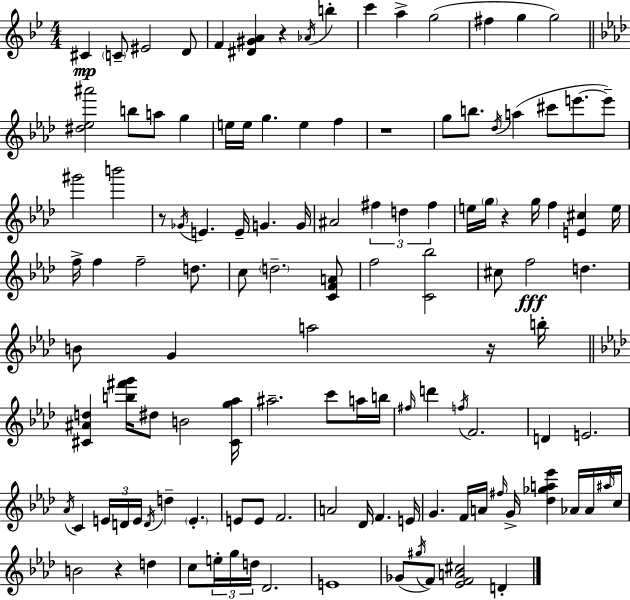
{
  \clef treble
  \numericTimeSignature
  \time 4/4
  \key g \minor
  cis'4\mp \parenthesize c'8-- eis'2 d'8 | f'4 <dis' gis' a'>4 r4 \acciaccatura { aes'16 } b''4-. | c'''4 a''4-> g''2( | fis''4 g''4 g''2) | \break \bar "||" \break \key f \minor <dis'' ees'' ais'''>2 b''8 a''8 g''4 | e''16 e''16 g''4. e''4 f''4 | r1 | g''8 b''8. \acciaccatura { des''16 } a''4( cis'''8 e'''8.~ e'''8--) | \break gis'''2 b'''2 | r8 \acciaccatura { ges'16 } e'4. e'16-- g'4. g'16 | ais'2 \tuplet 3/2 { fis''4 d''4 fis''4 } | e''16 \parenthesize g''16 r4 g''16 f''4 <e' cis''>4 e''16 | \break f''16-> f''4 f''2-- d''8. | c''8 \parenthesize d''2.-- <c' f' a'>8 | f''2 <c' bes''>2 | cis''8 f''2\fff d''4. | \break b'8 g'4 a''2 r16 b''16-. | \bar "||" \break \key aes \major <cis' ais' d''>4 <b'' fis''' g'''>16 dis''8 b'2 <cis' g'' aes''>16 | ais''2.-- c'''8 a''16 b''16 | \grace { fis''16 } d'''4 \acciaccatura { f''16 } f'2. | d'4 e'2. | \break \acciaccatura { aes'16 } c'4 \tuplet 3/2 { e'16 d'16 e'16 } \acciaccatura { d'16 } d''4-- \parenthesize e'4.-. | e'8 e'8 f'2. | a'2 des'16 f'4. e'16 | g'4. f'16 a'16 \grace { fis''16 } g'16-> <des'' ges'' a'' ees'''>4 aes'16 aes'16 \grace { ais''16 } c''16 | \break b'2 r4 d''4 | c''8 \tuplet 3/2 { e''16-. g''16 d''16 } des'2. | e'1 | ges'8( \acciaccatura { gis''16 } f'8) <ees' f' a' cis''>2 d'4-. | \break \bar "|."
}